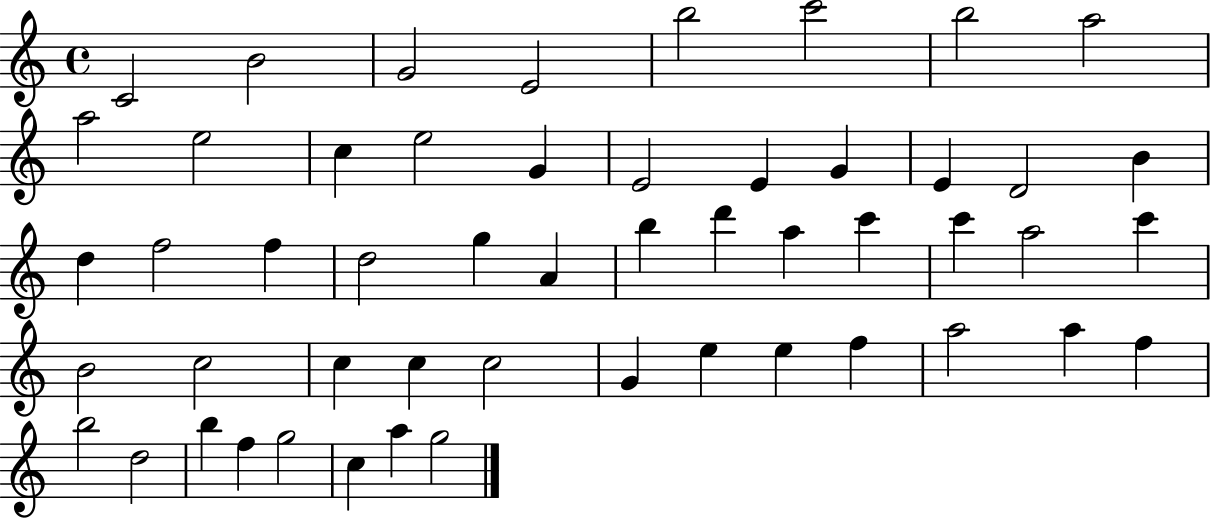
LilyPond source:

{
  \clef treble
  \time 4/4
  \defaultTimeSignature
  \key c \major
  c'2 b'2 | g'2 e'2 | b''2 c'''2 | b''2 a''2 | \break a''2 e''2 | c''4 e''2 g'4 | e'2 e'4 g'4 | e'4 d'2 b'4 | \break d''4 f''2 f''4 | d''2 g''4 a'4 | b''4 d'''4 a''4 c'''4 | c'''4 a''2 c'''4 | \break b'2 c''2 | c''4 c''4 c''2 | g'4 e''4 e''4 f''4 | a''2 a''4 f''4 | \break b''2 d''2 | b''4 f''4 g''2 | c''4 a''4 g''2 | \bar "|."
}